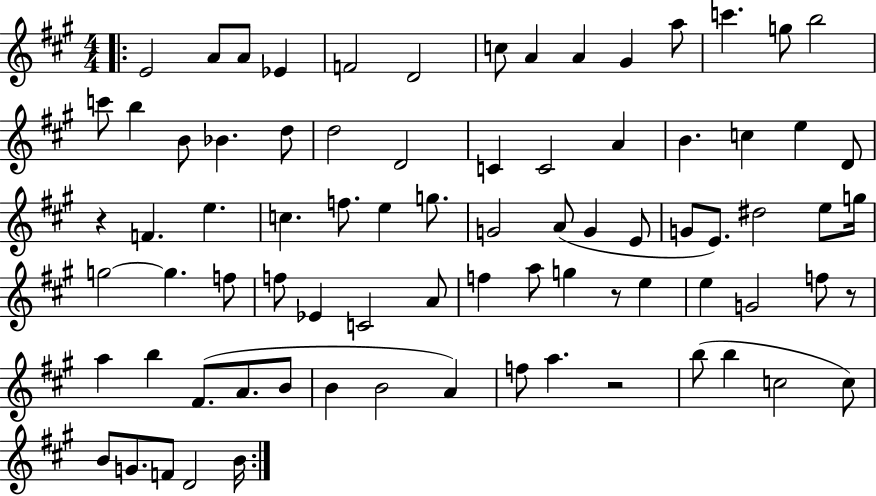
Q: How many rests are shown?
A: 4